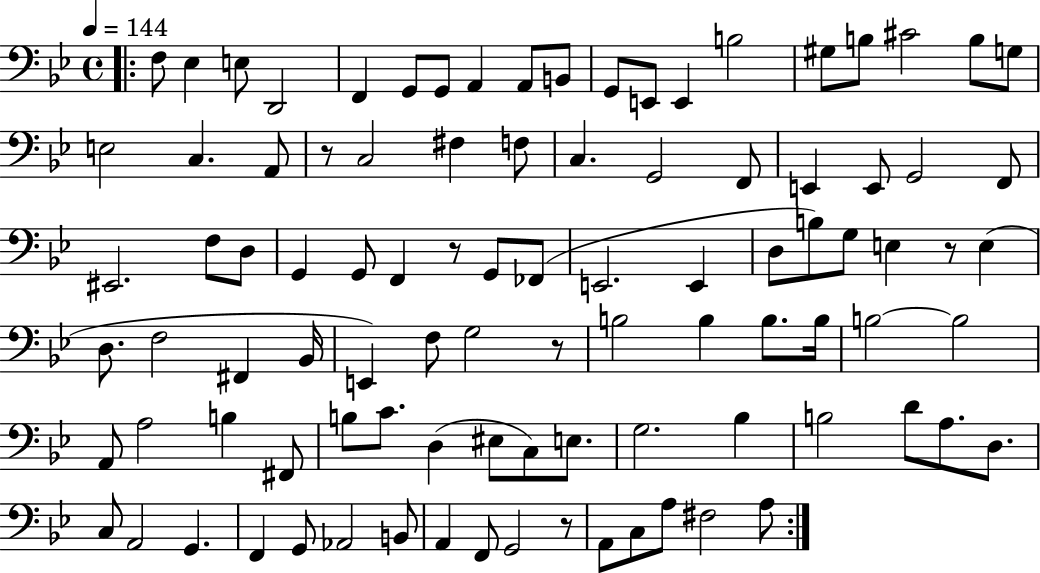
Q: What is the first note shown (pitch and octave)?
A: F3